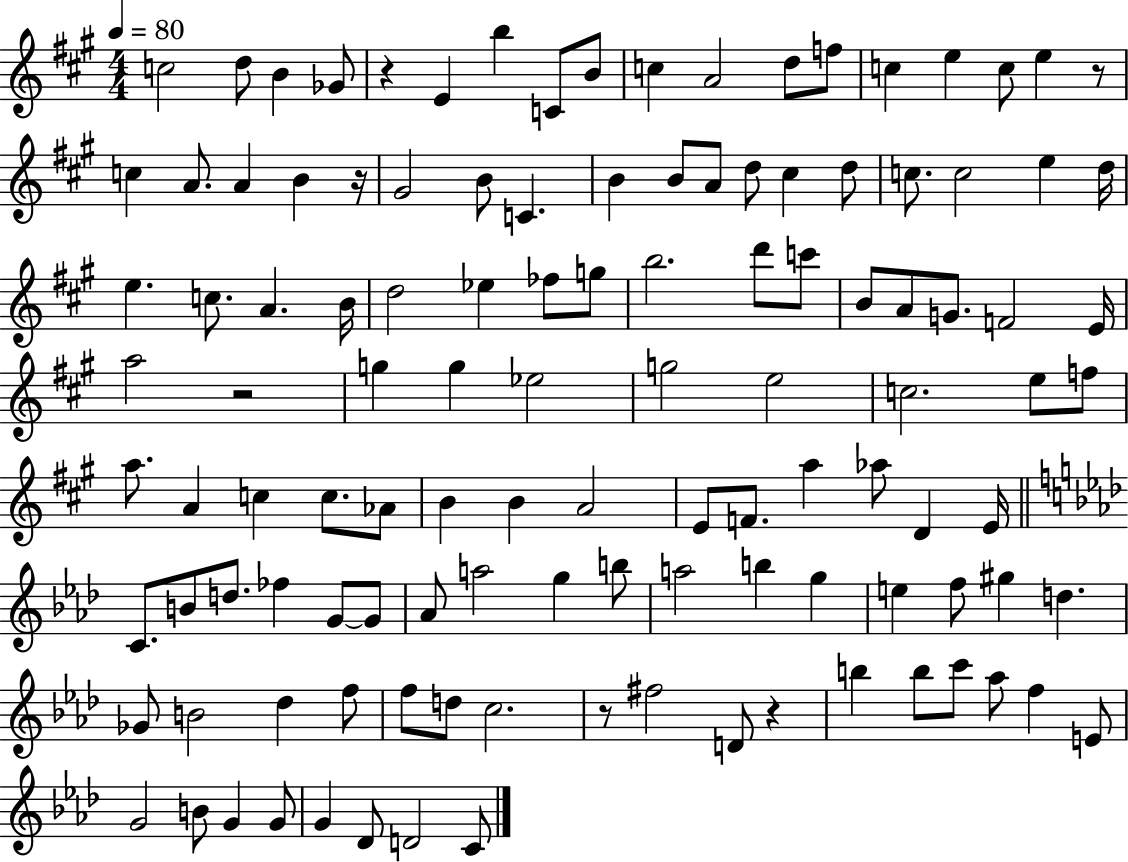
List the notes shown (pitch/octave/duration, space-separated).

C5/h D5/e B4/q Gb4/e R/q E4/q B5/q C4/e B4/e C5/q A4/h D5/e F5/e C5/q E5/q C5/e E5/q R/e C5/q A4/e. A4/q B4/q R/s G#4/h B4/e C4/q. B4/q B4/e A4/e D5/e C#5/q D5/e C5/e. C5/h E5/q D5/s E5/q. C5/e. A4/q. B4/s D5/h Eb5/q Fb5/e G5/e B5/h. D6/e C6/e B4/e A4/e G4/e. F4/h E4/s A5/h R/h G5/q G5/q Eb5/h G5/h E5/h C5/h. E5/e F5/e A5/e. A4/q C5/q C5/e. Ab4/e B4/q B4/q A4/h E4/e F4/e. A5/q Ab5/e D4/q E4/s C4/e. B4/e D5/e. Fb5/q G4/e G4/e Ab4/e A5/h G5/q B5/e A5/h B5/q G5/q E5/q F5/e G#5/q D5/q. Gb4/e B4/h Db5/q F5/e F5/e D5/e C5/h. R/e F#5/h D4/e R/q B5/q B5/e C6/e Ab5/e F5/q E4/e G4/h B4/e G4/q G4/e G4/q Db4/e D4/h C4/e